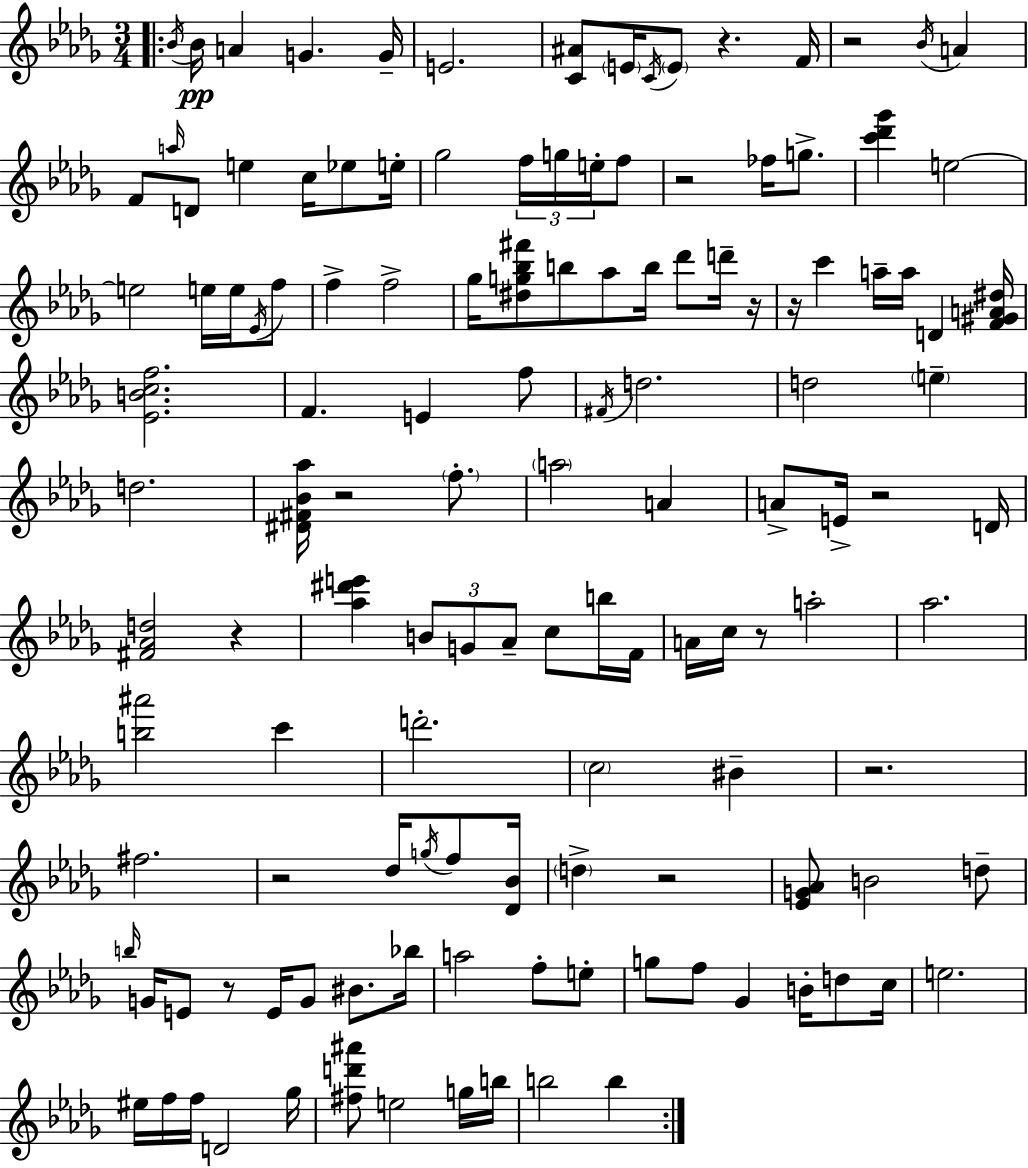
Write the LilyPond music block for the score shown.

{
  \clef treble
  \numericTimeSignature
  \time 3/4
  \key bes \minor
  \repeat volta 2 { \bar ".|:" \acciaccatura { bes'16 }\pp bes'16 a'4 g'4. g'16-- | e'2. | <c' ais'>8 \parenthesize e'16 \acciaccatura { c'16 } \parenthesize e'8 r4. f'16 | r2 \acciaccatura { bes'16 } a'4 | \break f'8 \grace { a''16 } d'8 e''4 c''16 ees''8 e''16-. | ges''2 \tuplet 3/2 { f''16 g''16 e''16-. } f''8 | r2 fes''16 g''8.-> | <c''' des''' ges'''>4 e''2~ | \break e''2 e''16 e''16 \acciaccatura { ees'16 } f''8 | f''4-> f''2-> | ges''16 <dis'' g'' bes'' fis'''>8 b''8 aes''8 b''16 des'''8 d'''16-- r16 | r16 c'''4 a''16-- a''16 d'4 <f' gis' a' dis''>16 | \break <ees' b' c'' f''>2. | f'4. e'4 f''8 | \acciaccatura { fis'16 } d''2. | d''2 \parenthesize e''4-- | \break d''2. | <dis' fis' bes' aes''>16 r2 \parenthesize f''8.-. | \parenthesize a''2 a'4 | a'8-> e'16-> r2 d'16 | \break <fis' aes' d''>2 r4 | <aes'' dis''' e'''>4 \tuplet 3/2 { b'8 g'8 aes'8-- } c''8 b''16 f'16 | a'16 c''16 r8 a''2-. | aes''2. | \break <b'' ais'''>2 c'''4 | d'''2.-. | \parenthesize c''2 bis'4-- | r2. | \break fis''2. | r2 des''16 \acciaccatura { g''16 } f''8 <des' bes'>16 | \parenthesize d''4-> r2 | <ees' g' aes'>8 b'2 d''8-- | \break \grace { b''16 } g'16 e'8 r8 e'16 g'8 bis'8. bes''16 | a''2 f''8-. e''8-. | g''8 f''8 ges'4 b'16-. d''8 c''16 | e''2. | \break eis''16 f''16 f''16 d'2 ges''16 | <fis'' d''' ais'''>8 e''2 g''16 b''16 | b''2 b''4 | }
}